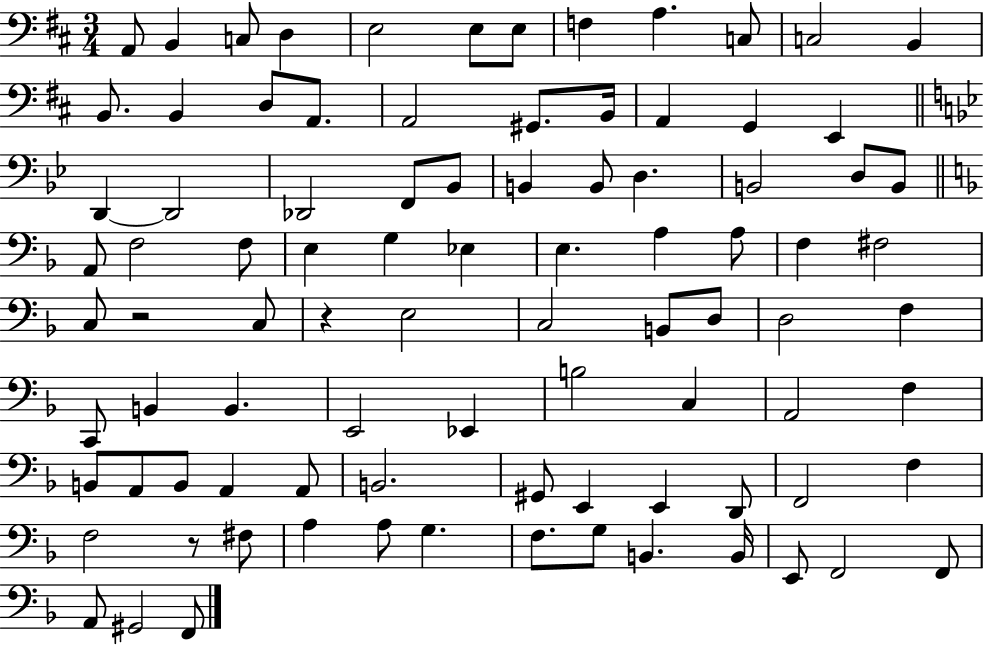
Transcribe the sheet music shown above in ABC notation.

X:1
T:
M:3/4
L:1/8
K:D clef=bass
A,, B,,2 =C, D,2 | E,4 E, E, | =F,2 A,3 =C, | =C,4 B,,2 |
B,,3/2 B,,2 D, A,,3/2 | A,,4 ^G,,3/2 B,,/2 | A,,2 G,,2 E,,2 ||
K:Bb clef=bass
D,,2- D,,4 | _D,,4 F,, B,, | =B,,2 =B,, D,3 | =B,,4 D, =B,, ||
K:Dm clef=bass
A,, F,4 F, | E,2 G,2 _E,2 | E,3 A,2 A, | F,2 ^F,4 |
C, z4 C, | z2 E,4 | C,4 =B,, D, | D,4 F,2 |
C,, =B,,2 =B,,3 | E,,4 _E,,2 | =B,4 C,2 | A,,4 F,2 |
=B,, A,, =B,, A,,2 A,, | =B,,6 | ^G,, E,,2 E,,2 D,, | F,,4 F,2 |
F,4 z ^F, | A,2 A, G,3 | F,3/2 G, =B,,3 =B,,/2 | E,, F,,4 F,, |
A,, ^G,,4 F,, |]